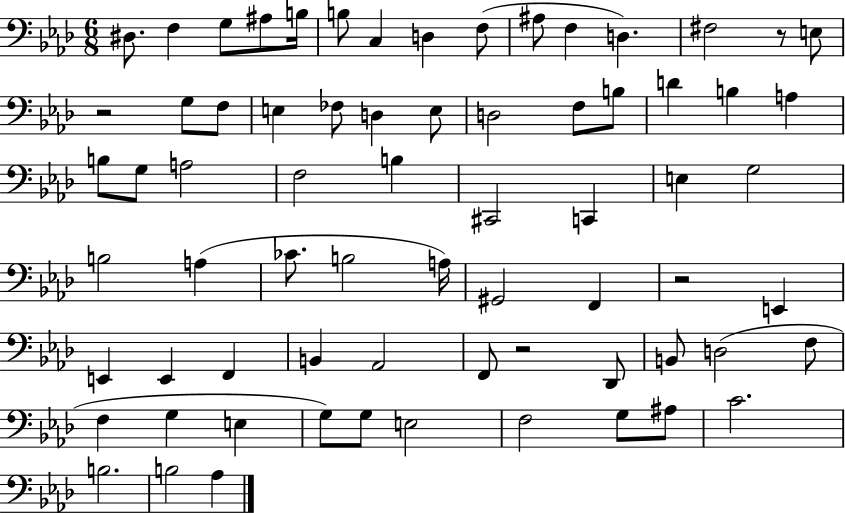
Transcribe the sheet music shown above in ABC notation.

X:1
T:
M:6/8
L:1/8
K:Ab clef=bass
^D,3/2 F,2 G, ^A, =B,/2 | =B, C,2 =D,2 (F, | ^A, F,2 =D,3) | ^F,4 z =E, |
z4 G, F, | =E,2 _F, =D,2 =E, | =D,4 F, =B, | =D2 =B,2 =A,2 |
=B, G, =A,4 | F,4 =B,2 | ^C,,4 =C,,2 | =E,2 G,4 |
=B,4 (=A,2 | _C3/2 =B,4 =A,/2) | ^G,,4 F,,2 | z4 =E,,2 |
=E,,2 =E,,2 F,,2 | =B,,2 A,,4 | F,, z4 D,, | =B,, (=D,4 F, |
F,2 G,2 =E,2 | G,) G, =E,4 | F,4 G, ^A, | C6 |
=B,6 | =B,4 A,2 |]